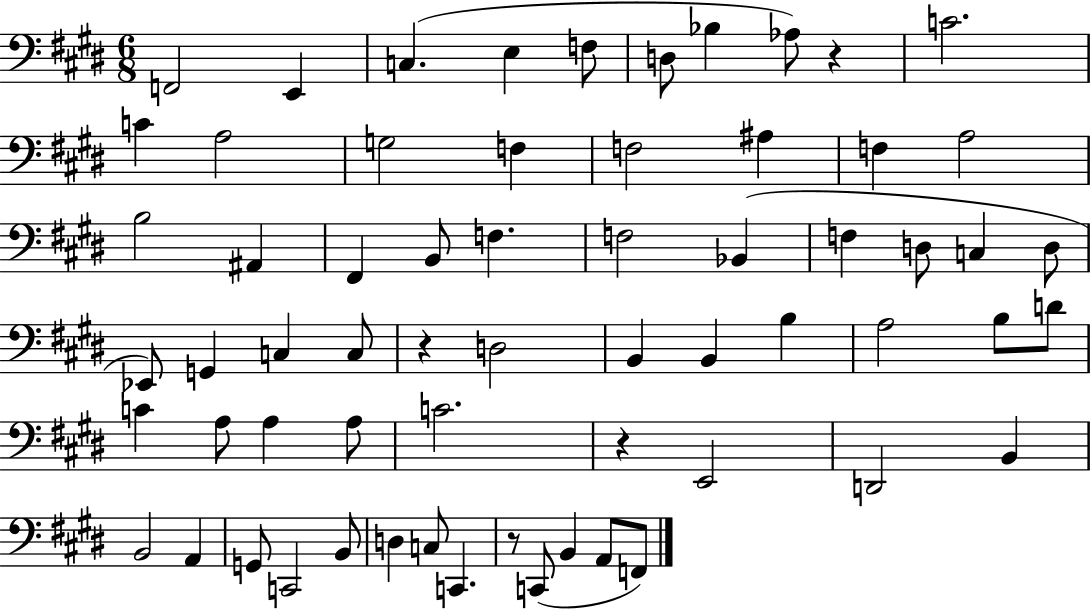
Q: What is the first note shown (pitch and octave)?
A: F2